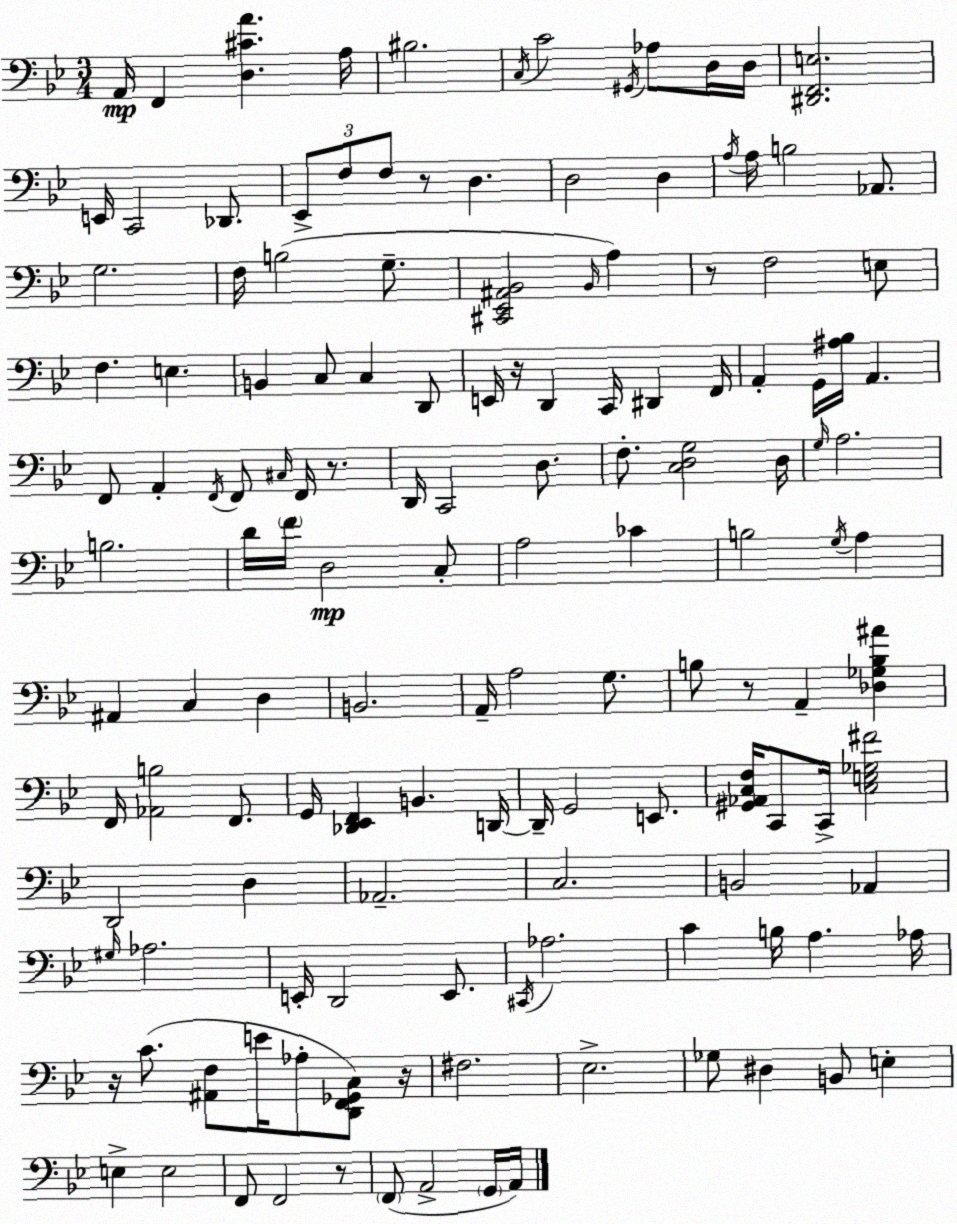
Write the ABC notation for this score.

X:1
T:
M:3/4
L:1/8
K:Gm clef=bass
!mp!A,,/2 F,,2 [D,^CA]3 A,/2 | ^B,6 | {/C,/2} C4 {/^G,,/2} _A, D,/2 D,/2 | [^D,,F,,=E,]6 |
=E,,/2 C,,4 _D,,3/2 | (3!accent!E,, F, F, z D,3 | D,4 D,2 | {/A,/2} A,/2 =B,4 _A,,3/2 |
G,6 | F,/2 (=B,4 !tenuto!G,3/2 | [^C,,E,,^A,,B,,]4 {B,,/2} =A,2) | z F,4 =E, |
F,3 =E,3 | =B,,2 C, C,2 D,, | =E,,/2 z/2 D,,2 C,,/2 ^D,,2 F,,/2 | .A,,2 G,,/2 [^A,B,]/2 =A,,3 |
F,, .A,,2 {/F,,/2} F,, {^C,/2} F,,/2 z3/2 | D,,/2 C,,4 D,3/2 | .F,3/2 [C,D,G,]4 D,/2 | {G,/2} A,6 |
=B,6 | D/2 F/2 !mp!D,4 .C, | A,4 _C2 | =B,4 {/G,/2} A,2 |
^A,,2 C,2 D,2 | =B,,6 | !tenuto!A,,/2 A,4 G,3/2 | =B, z !tenuto!A,,2 [_D,_G,=B,^A]2 |
F,,/2 [_A,,=B,]4 F,,3/2 | G,,/2 [_D,,E,,F,,]2 =B,,3 =D,,/2- | !tenuto!D,,/2 G,,4 =E,,3/2 | [^G,,_A,,C,F,]/2 C,, !accent!C,,/2 [C,=E,_G,^F]4 |
D,,4 D,2 | !tenuto!_A,,6 | C,6 | =B,,4 _A,,2 |
{^G,/2} _A,6 | .=E,,/2 D,,4 =E,,3/2 | {/^C,,/2} _A,6 | C2 =B,/2 A,3 _A,/2 |
z/2 (C3/2 [^A,,F,] =E/2 ._A, [D,,F,,_G,,C,]) z/2 | ^F,6 | !accent!E,6 | _G, ^D,2 =B,, .=E,2 |
!accent!=E,2 =E,4 | F,, F,,4 z | (F,, !accent!A,,4 G,,/2 A,,/2) |]